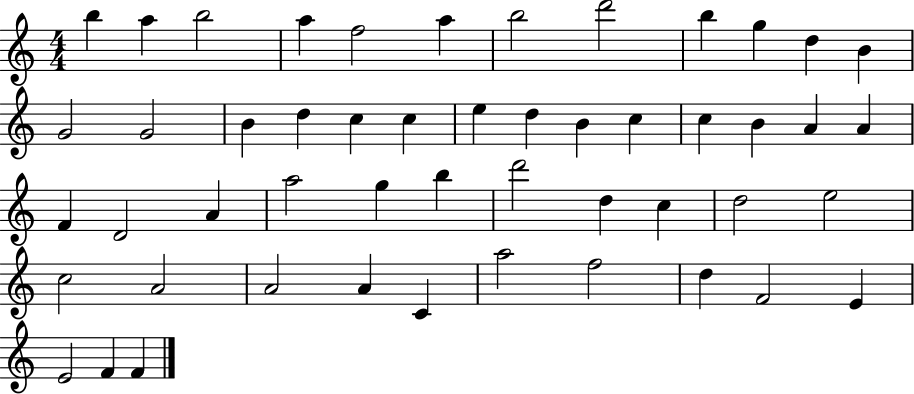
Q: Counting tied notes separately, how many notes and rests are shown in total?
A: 50